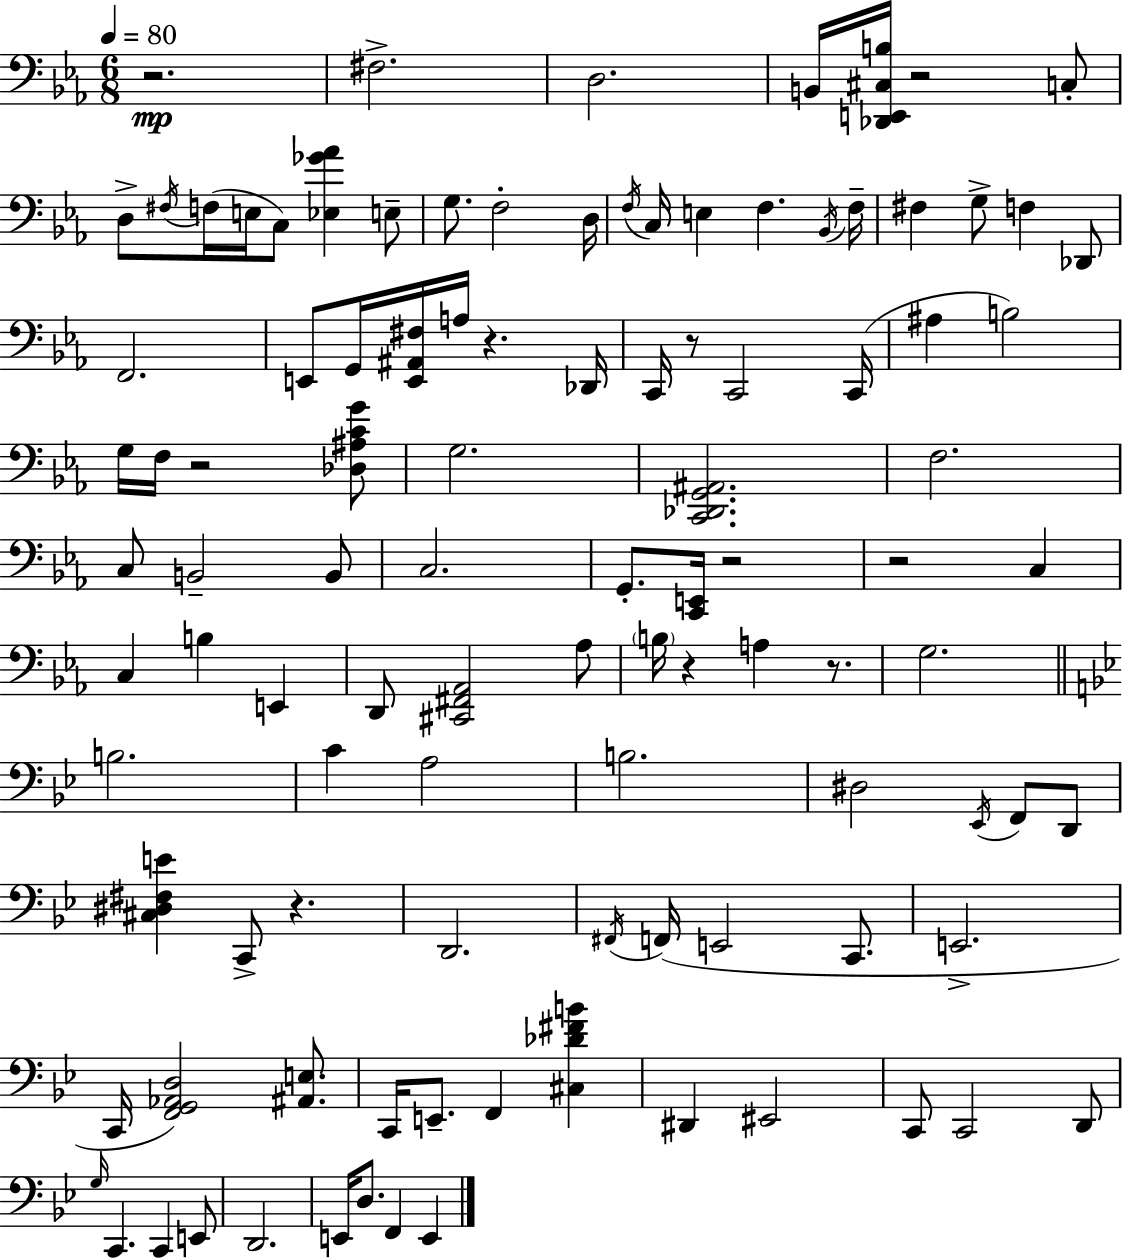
{
  \clef bass
  \numericTimeSignature
  \time 6/8
  \key ees \major
  \tempo 4 = 80
  r2.\mp | fis2.-> | d2. | b,16 <des, e, cis b>16 r2 c8-. | \break d8-> \acciaccatura { fis16 } f16( e16 c8) <ees ges' aes'>4 e8-- | g8. f2-. d16 | \acciaccatura { f16 } c16 e4 f4. \acciaccatura { bes,16 } f16-- | fis4 g8-> f4 des,8 | \break f,2. | e,8 g,16 <e, ais, fis>16 a16 r4. des,16 | c,16 r8 c,2 c,16( | ais4 b2) | \break g16 f16 r2 <des ais c' g'>8 | g2. | <c, des, g, ais,>2. | f2. | \break c8 b,2-- b,8 | c2. | g,8.-. <c, e,>16 r2 | r2 c4 | \break c4 b4 e,4 | d,8 <cis, fis, aes,>2 aes8 | \parenthesize b16 r4 a4 r8. | g2. | \break \bar "||" \break \key bes \major b2. | c'4 a2 | b2. | dis2 \acciaccatura { ees,16 } f,8 d,8 | \break <cis dis fis e'>4 c,8-> r4. | d,2. | \acciaccatura { fis,16 } f,16( e,2 c,8. | e,2.-> | \break c,16 <f, g, aes, d>2) <ais, e>8. | c,16 e,8.-- f,4 <cis des' fis' b'>4 | dis,4 eis,2 | c,8 c,2 d,8 | \break \grace { g16 } c,4. c,4 e,8 | d,2. | e,16 d8. f,4 e,4 | \bar "|."
}